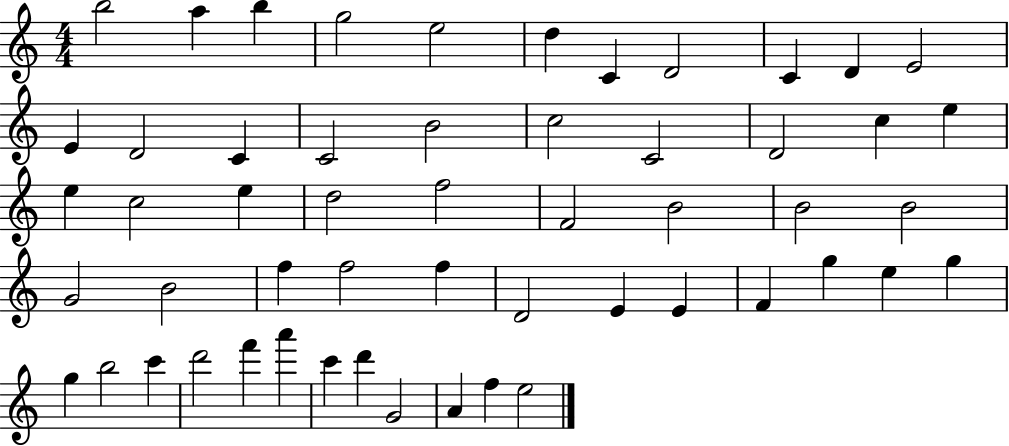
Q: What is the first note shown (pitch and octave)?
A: B5